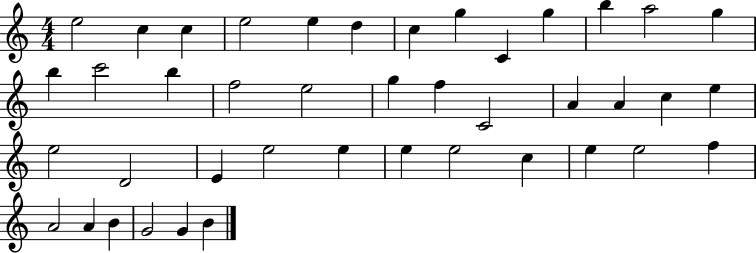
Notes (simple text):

E5/h C5/q C5/q E5/h E5/q D5/q C5/q G5/q C4/q G5/q B5/q A5/h G5/q B5/q C6/h B5/q F5/h E5/h G5/q F5/q C4/h A4/q A4/q C5/q E5/q E5/h D4/h E4/q E5/h E5/q E5/q E5/h C5/q E5/q E5/h F5/q A4/h A4/q B4/q G4/h G4/q B4/q